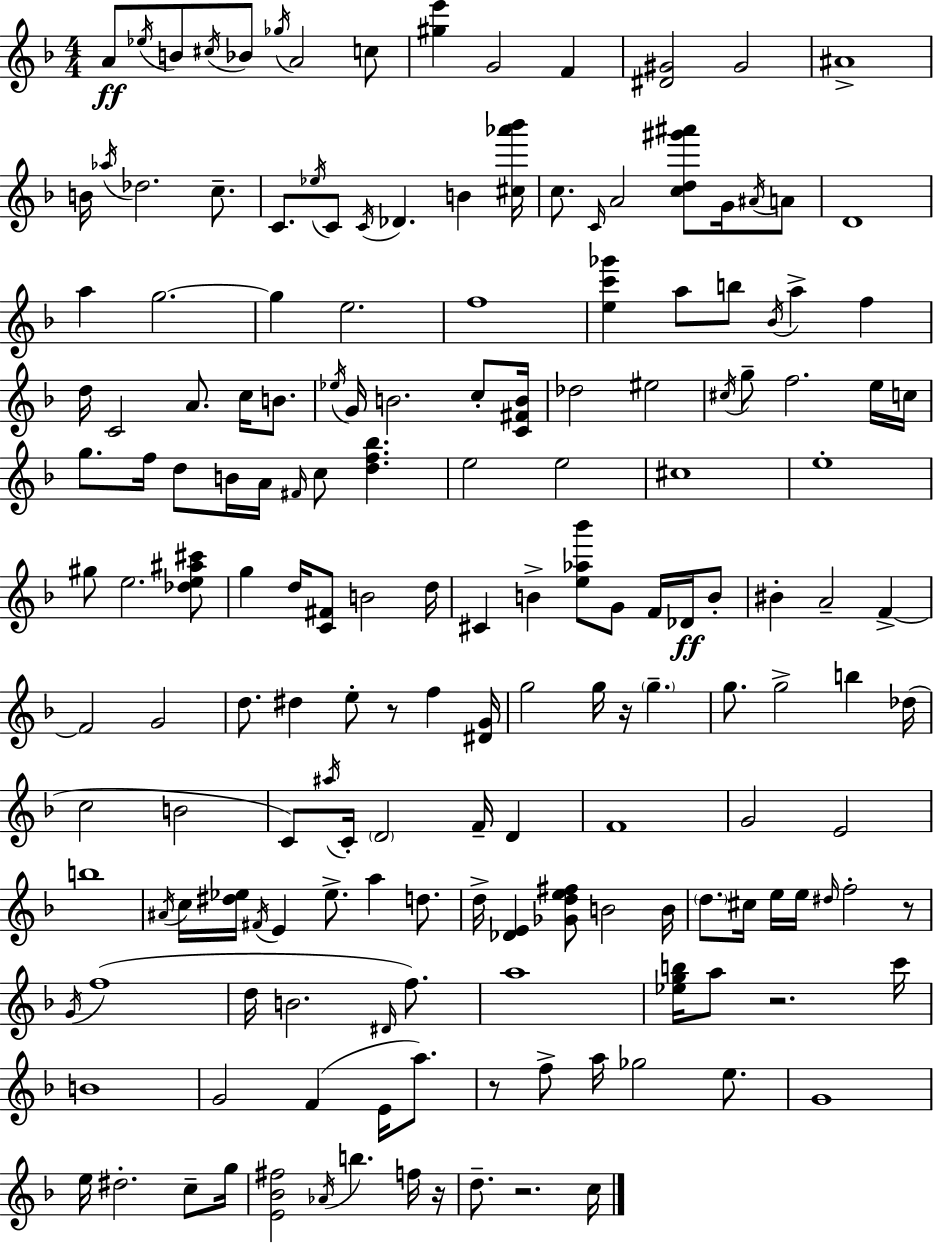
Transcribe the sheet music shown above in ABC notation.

X:1
T:
M:4/4
L:1/8
K:F
!ff!A {/_e/2} =B {/^c/2} _B {/_g/2} A4 =c | [^ge']2 =G4 F2 | [^D^G]4 ^G4 | !accent!^A8 |
=B/2 {/_a/2} _d6 !tenuto!c3/2 | C3/2 {/_e/2} C {/C/2} _D3 =B2 [^c_a'_b']/2 | c3/2 {C/2} A4 [cd^g'^a'] =G/2 {/^A/2} =A | D8 |
a2 g6- | g2 e6 | f8 | [ec'_g']2 a =b {/_B/2} !accent!a2 f2 |
d/2 C4 A3/2 c/2 =B3/2 | {/_e/2} G/2 =B6 .c [C^F=B]/2 | _d4 ^e4 | {/^c/2} !tenuto!g f6 e/2 =c/2 |
g3/2 f/2 d =B/2 A/2 {^F/2} c [d=f_b]3 | e4 e4 | ^c8 | .e8 |
^g e6 [_de^a^c'] | g2 d/2 [C^F] =B4 d/2 | ^C2 !accent!=B2 [e_a_b'] G F/2 !ff!_D/2 .=B | .^B2 !tenuto!A4 !accent!F2- |
F4 G4 | d3/2 ^d2 .e z f2 [^DG]/2 | g4 g/2 z/2 !tenuto!g3 | g3/2 !accent!g4 =b2 (_d/2 |
c4 =B4 | C) {/^a/2} .C/2 D4 !tenuto!F/2 D2 | F8 | G4 E4 |
=b8 | {/^A/2} c/2 [^d_e]/2 {/^F/2} =E2 !accent!_e3/2 =a2 =d3/2 | !accent!d/2 [_DE]2 [_G=de^f] =B4 =B/2 | d3/2 ^c/2 e/2 e/2 {^d/2} .f4 z |
{/G/2} (f8 | d/2 =B6 {^D/2} f3/2) | a8 | [_eg=b]/2 a z6 c'/2 |
=B8 | G4 (F2 E/2 a3/2) | z !accent!f a/2 _g4 e3/2 | G8 |
e/2 .^d6 !tenuto!c g/2 | [EB^f]4 {/_A/2} =b3 =f/2 z/2 | !tenuto!d3/2 z6 c/2 |]